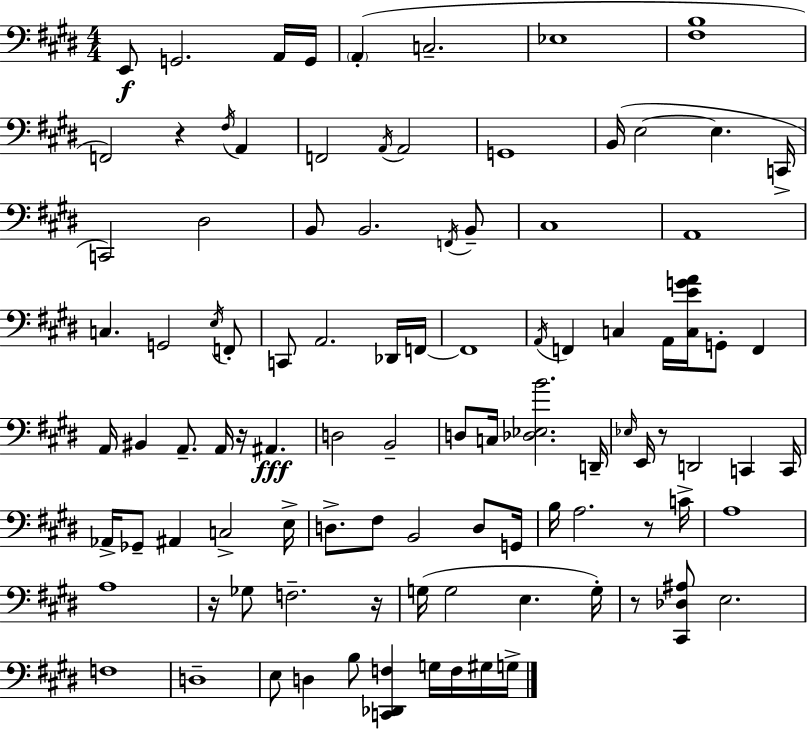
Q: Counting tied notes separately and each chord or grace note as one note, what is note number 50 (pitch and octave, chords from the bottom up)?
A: B2